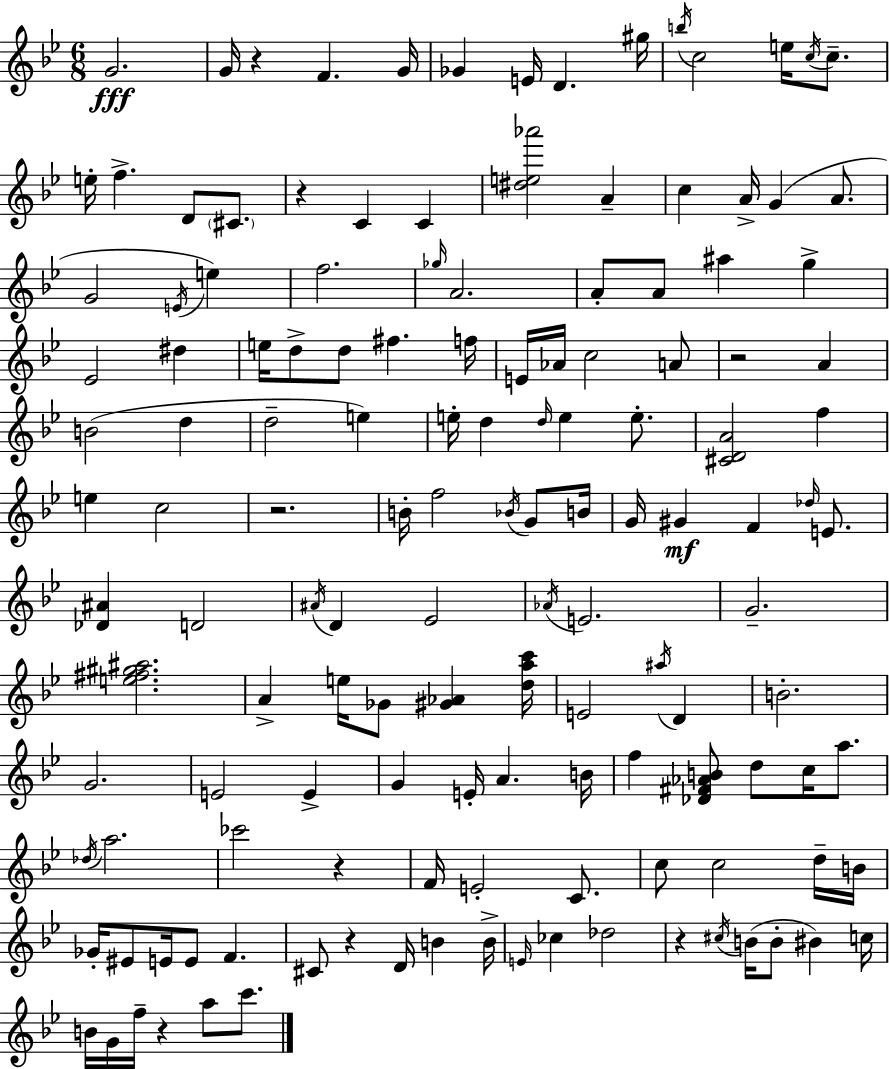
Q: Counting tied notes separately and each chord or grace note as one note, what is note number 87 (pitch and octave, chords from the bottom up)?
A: D4